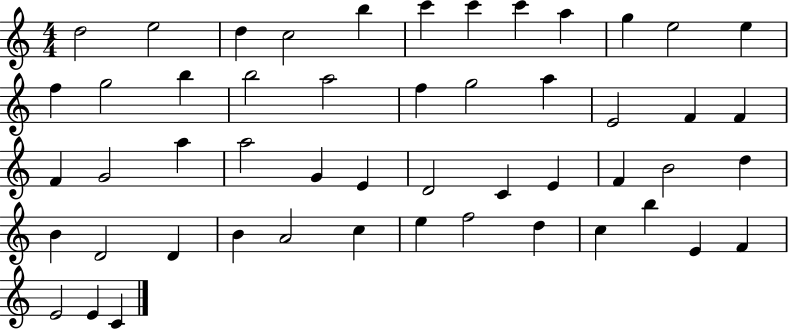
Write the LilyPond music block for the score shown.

{
  \clef treble
  \numericTimeSignature
  \time 4/4
  \key c \major
  d''2 e''2 | d''4 c''2 b''4 | c'''4 c'''4 c'''4 a''4 | g''4 e''2 e''4 | \break f''4 g''2 b''4 | b''2 a''2 | f''4 g''2 a''4 | e'2 f'4 f'4 | \break f'4 g'2 a''4 | a''2 g'4 e'4 | d'2 c'4 e'4 | f'4 b'2 d''4 | \break b'4 d'2 d'4 | b'4 a'2 c''4 | e''4 f''2 d''4 | c''4 b''4 e'4 f'4 | \break e'2 e'4 c'4 | \bar "|."
}